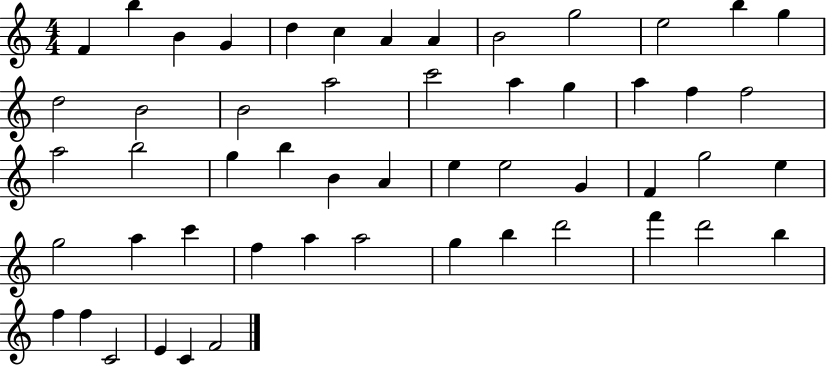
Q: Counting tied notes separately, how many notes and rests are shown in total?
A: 53